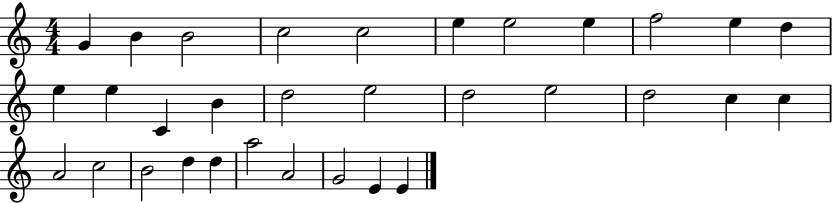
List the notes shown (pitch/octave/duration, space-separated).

G4/q B4/q B4/h C5/h C5/h E5/q E5/h E5/q F5/h E5/q D5/q E5/q E5/q C4/q B4/q D5/h E5/h D5/h E5/h D5/h C5/q C5/q A4/h C5/h B4/h D5/q D5/q A5/h A4/h G4/h E4/q E4/q